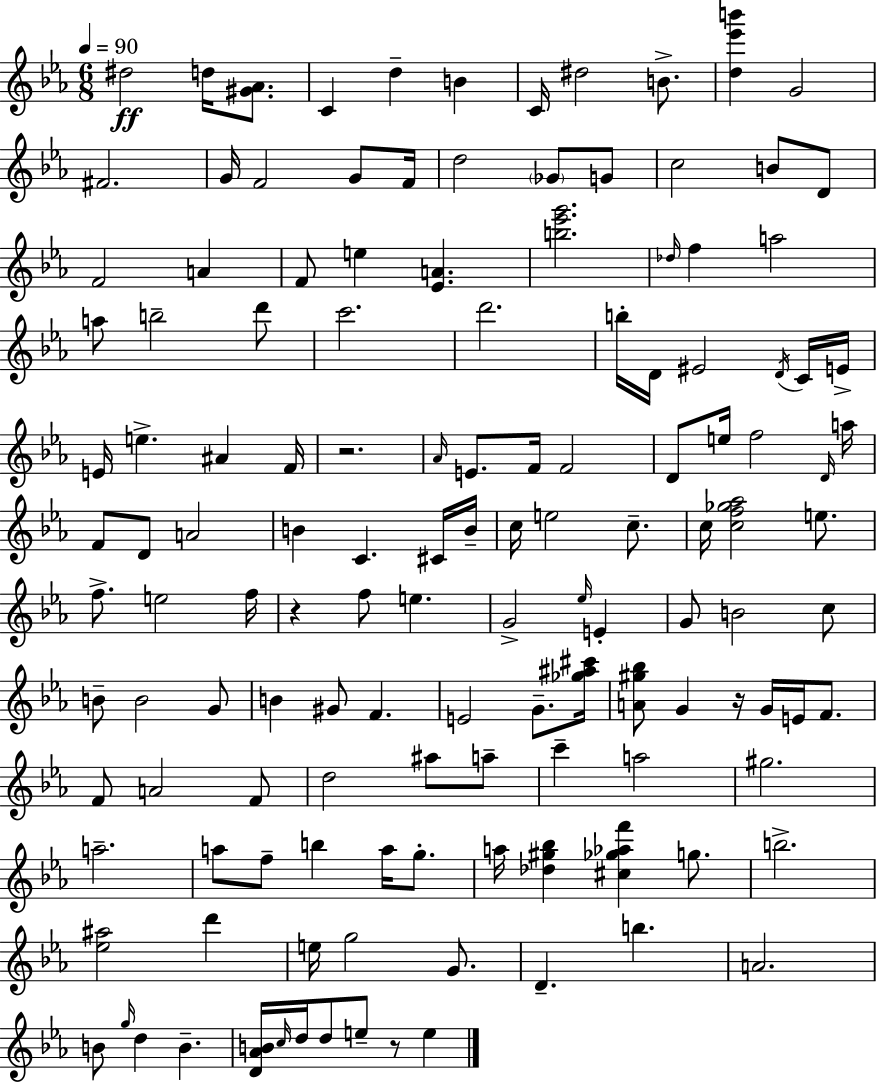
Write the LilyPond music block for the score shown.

{
  \clef treble
  \numericTimeSignature
  \time 6/8
  \key c \minor
  \tempo 4 = 90
  dis''2\ff d''16 <gis' aes'>8. | c'4 d''4-- b'4 | c'16 dis''2 b'8.-> | <d'' ees''' b'''>4 g'2 | \break fis'2. | g'16 f'2 g'8 f'16 | d''2 \parenthesize ges'8 g'8 | c''2 b'8 d'8 | \break f'2 a'4 | f'8 e''4 <ees' a'>4. | <b'' ees''' g'''>2. | \grace { des''16 } f''4 a''2 | \break a''8 b''2-- d'''8 | c'''2. | d'''2. | b''16-. d'16 eis'2 \acciaccatura { d'16 } c'16 e'16-> | \break e'16 e''4.-> ais'4 f'16 | r2. | \grace { aes'16 } e'8. f'16 f'2 | d'8 e''16 f''2 \grace { d'16 } a''16 | \break f'8 d'8 a'2 | b'4 c'4. cis'16 b'16-- | c''16 e''2 c''8.-- | c''16 <c'' f'' ges'' aes''>2 e''8. | \break f''8.-> e''2 f''16 | r4 f''8 e''4. | g'2-> \grace { ees''16 } e'4-. | g'8 b'2 c''8 | \break b'8-- b'2 g'8 | b'4 gis'8 f'4. | e'2 g'8.-- <ges'' ais'' cis'''>16 | <a' gis'' bes''>8 g'4 r16 g'16 e'16 f'8. | \break f'8 a'2 f'8 | d''2 ais''8 a''8-- | c'''4-- a''2 | gis''2. | \break a''2.-- | a''8 f''8-- b''4 a''16 g''8.-. | a''16 <des'' gis'' bes''>4 <cis'' ges'' aes'' f'''>4 g''8. | b''2.-> | \break <ees'' ais''>2 d'''4 | e''16 g''2 g'8. | d'4.-- b''4. | a'2. | \break b'8 \grace { g''16 } d''4 b'4.-- | <d' aes' b'>16 \grace { c''16 } d''16 d''8 e''8-- r8 e''4 | \bar "|."
}